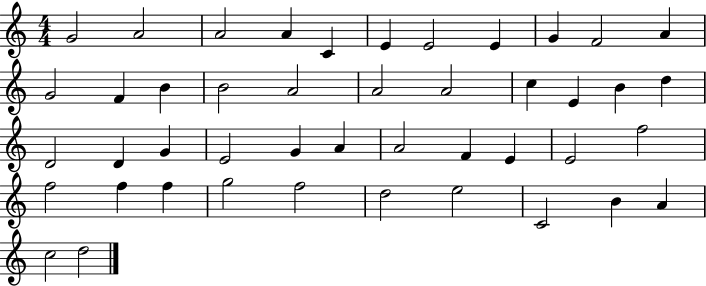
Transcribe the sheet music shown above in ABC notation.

X:1
T:
M:4/4
L:1/8
K:C
G4 A4 | A4 A2 C2 | E2 E4 E2 | G2 F4 A2 |
G4 F2 B2 | B4 A4 | A4 A4 | c2 E2 B2 d2 |
D4 D2 G2 | E4 G2 A2 | A4 F2 E2 | E4 f4 |
f4 f2 f2 | g4 f4 | d4 e4 | C4 B2 A2 |
c4 d4 |]